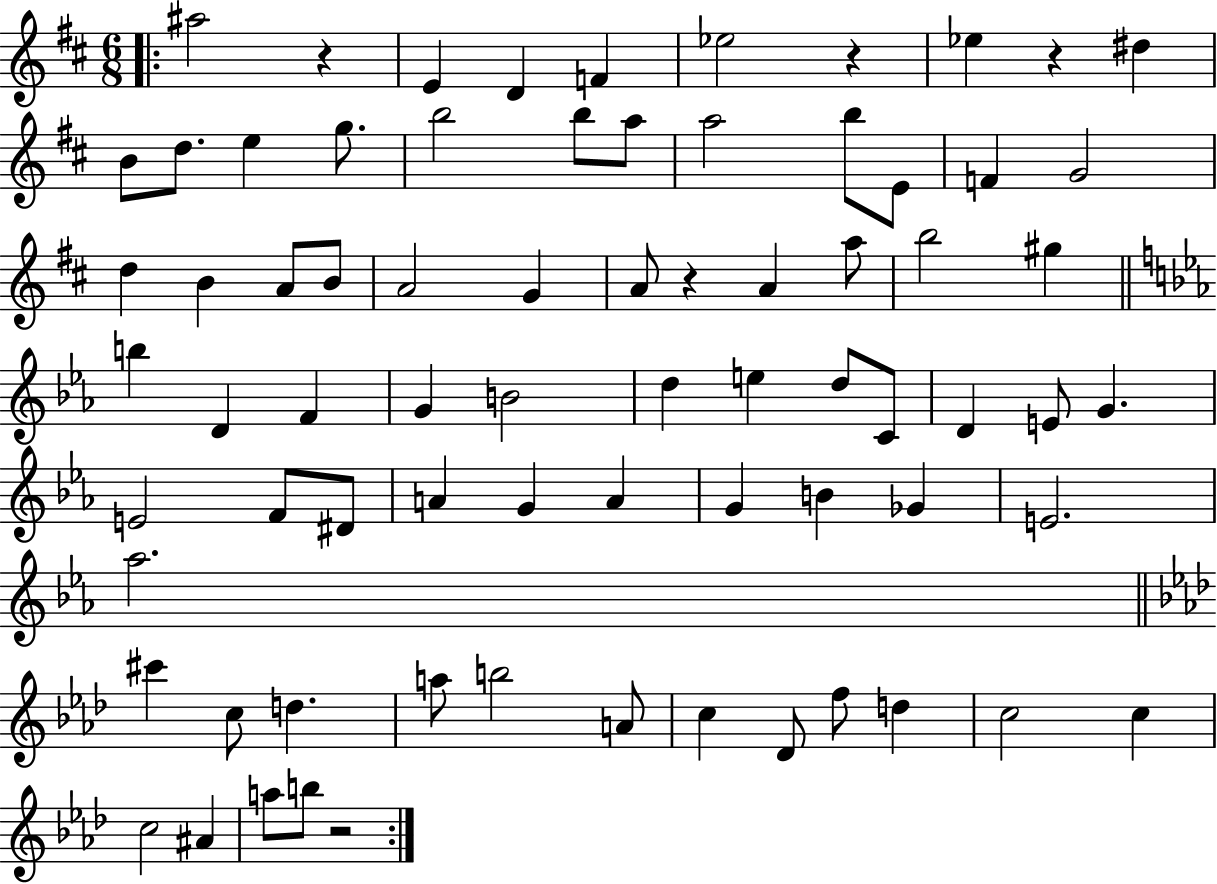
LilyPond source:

{
  \clef treble
  \numericTimeSignature
  \time 6/8
  \key d \major
  \repeat volta 2 { \bar ".|:" ais''2 r4 | e'4 d'4 f'4 | ees''2 r4 | ees''4 r4 dis''4 | \break b'8 d''8. e''4 g''8. | b''2 b''8 a''8 | a''2 b''8 e'8 | f'4 g'2 | \break d''4 b'4 a'8 b'8 | a'2 g'4 | a'8 r4 a'4 a''8 | b''2 gis''4 | \break \bar "||" \break \key ees \major b''4 d'4 f'4 | g'4 b'2 | d''4 e''4 d''8 c'8 | d'4 e'8 g'4. | \break e'2 f'8 dis'8 | a'4 g'4 a'4 | g'4 b'4 ges'4 | e'2. | \break aes''2. | \bar "||" \break \key aes \major cis'''4 c''8 d''4. | a''8 b''2 a'8 | c''4 des'8 f''8 d''4 | c''2 c''4 | \break c''2 ais'4 | a''8 b''8 r2 | }
}